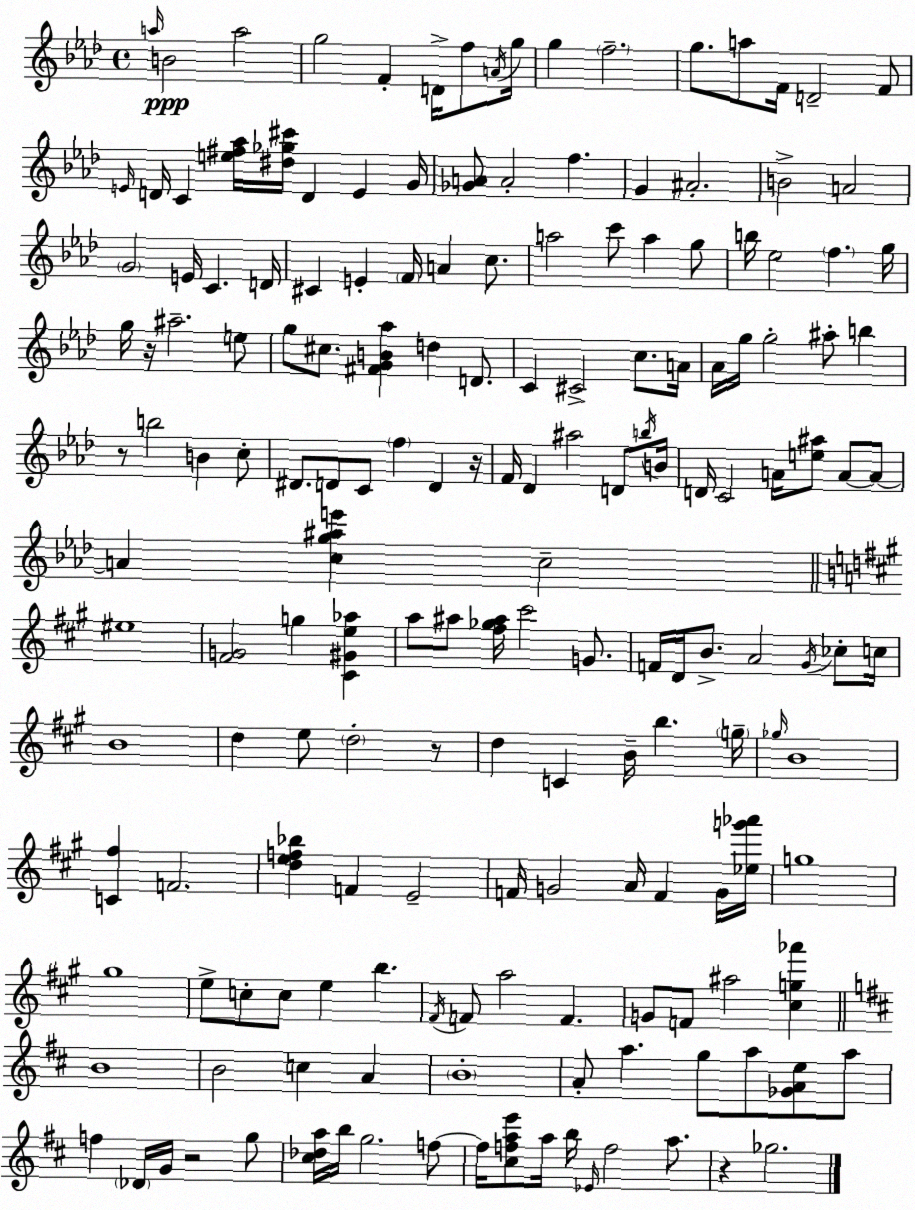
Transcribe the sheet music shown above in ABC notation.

X:1
T:
M:C
L:1/8
K:Ab
{=a/2} !ppp!=B4 =a4 | g4 .F2 !accent!=D/2 f {/=A/2} g/2 | g2 !tenuto!f6 | g3/2 =a F/2 !tenuto!=D4 F |
{=E/2} =D/2 C2 [=e^fa]/2 [^d_g^c']/2 =D2 =E2 =G/2 | [_G=A] .=A4 f3 | G2 .^A6 | !accent!=B4 =A4 |
G4 =E/2 C3 =D/2 | ^C2 .=E2 F/2 =A2 =c3/2 | =a4 c' =a2 g | =b/2 e4 f3 g/2 |
g/2 z/2 !tenuto!^a6 =e | g ^c3/2 [^FG=Ba]2 =d2 =D3/2 | C2 !accent!^C4 =c3/2 =A/2 | A/2 g/2 .g4 .^a =b2 |
z =b4 =B2 .c | ^D3/2 =D C f2 =D2 z/2 | F/2 D2 ^a4 =D {/=b/2} =B/2 | =D/2 C4 =A/2 [=e^a] =A- =A- |
=A2 [cg^a=e']2 !tenuto!c4 ||
K:A
^e8 | [F=G]4 =g2 [C^Ge_a]2 | a ^a [f_g^a]/2 c'4 =G3/2 | =F/2 D/2 !accent!B3/2 A4 {/G/2} ._c =c/2 |
B8 | d2 e .d4 z | d2 =C2 !tenuto!B/2 b3 !tenuto!=g/2 | {_g/2} B8 |
[=Cf]2 =F6 | [de=f_b]2 =F2 !tenuto!E4 | =F/2 =G4 A/2 =F2 =G/2 [_e=g'_a']/2 | =g8 |
g8 | !accent!e .=c =c e2 b3 | {/F/2} =F a4 =F3 | =G =F ^a4 [c=g_a']2 ||
K:D
B8 | B4 =c2 A2 | .B8 | .A a3 g a [_GAe] a |
=f2 _D/2 G/2 z4 g | [c_da]/2 b/2 g6 =f- | =f/2 [c=fae'] a/2 b/2 {_E/2} =f4 a3/2 | z2 _g6 |]